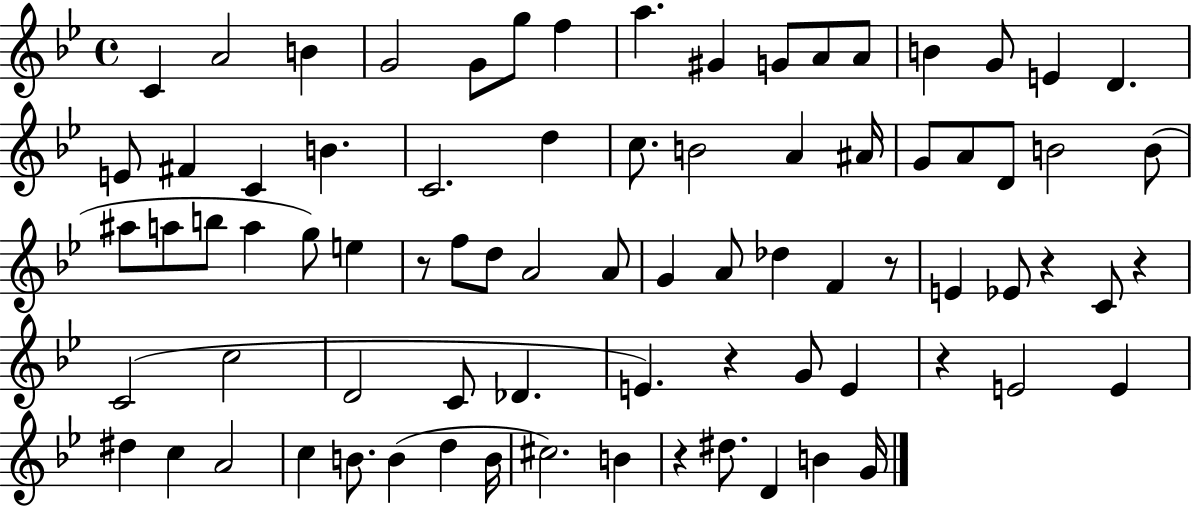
{
  \clef treble
  \time 4/4
  \defaultTimeSignature
  \key bes \major
  c'4 a'2 b'4 | g'2 g'8 g''8 f''4 | a''4. gis'4 g'8 a'8 a'8 | b'4 g'8 e'4 d'4. | \break e'8 fis'4 c'4 b'4. | c'2. d''4 | c''8. b'2 a'4 ais'16 | g'8 a'8 d'8 b'2 b'8( | \break ais''8 a''8 b''8 a''4 g''8) e''4 | r8 f''8 d''8 a'2 a'8 | g'4 a'8 des''4 f'4 r8 | e'4 ees'8 r4 c'8 r4 | \break c'2( c''2 | d'2 c'8 des'4. | e'4.) r4 g'8 e'4 | r4 e'2 e'4 | \break dis''4 c''4 a'2 | c''4 b'8. b'4( d''4 b'16 | cis''2.) b'4 | r4 dis''8. d'4 b'4 g'16 | \break \bar "|."
}